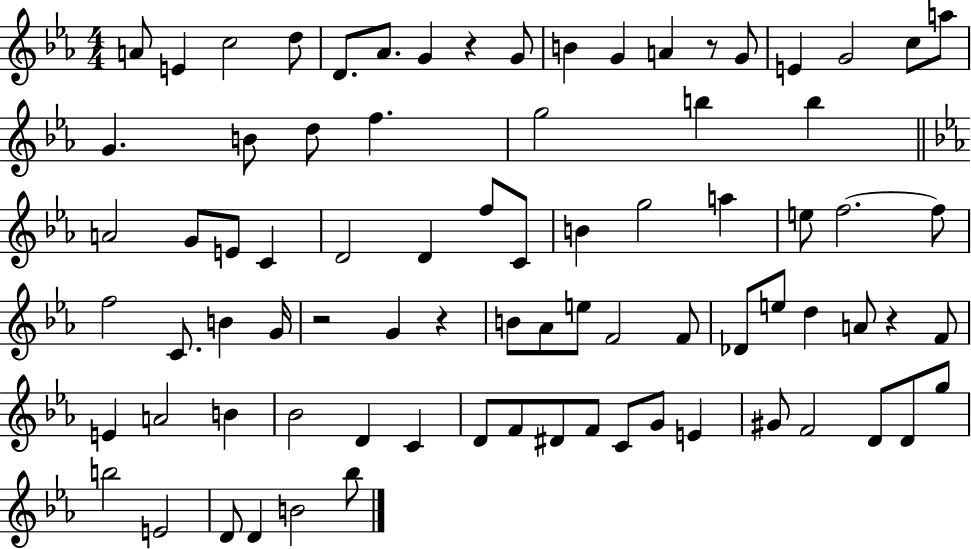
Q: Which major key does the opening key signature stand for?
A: Eb major